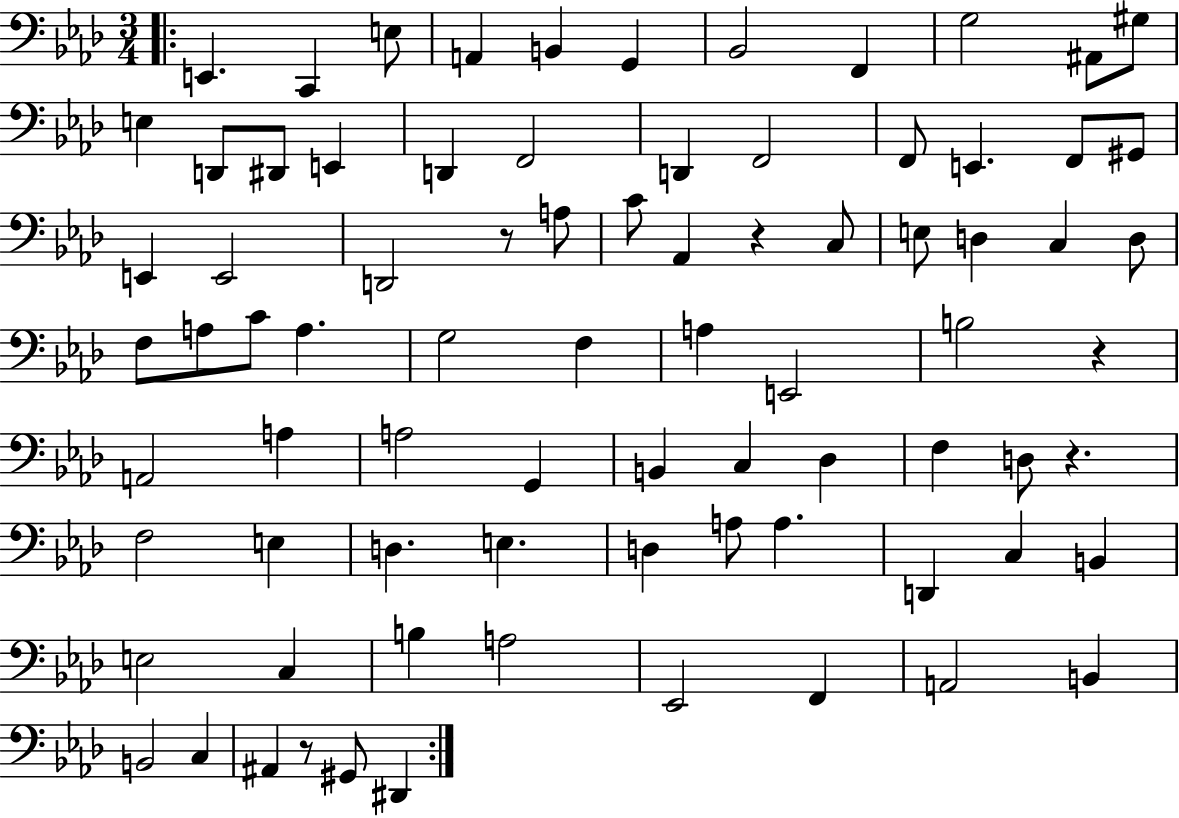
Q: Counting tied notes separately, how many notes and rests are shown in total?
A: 80